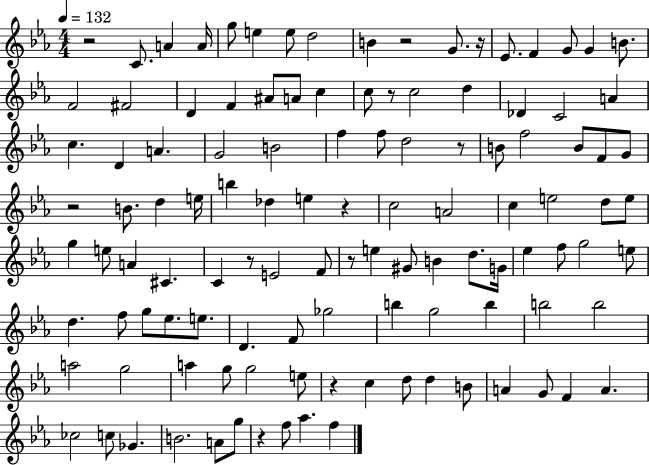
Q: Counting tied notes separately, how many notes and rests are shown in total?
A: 115